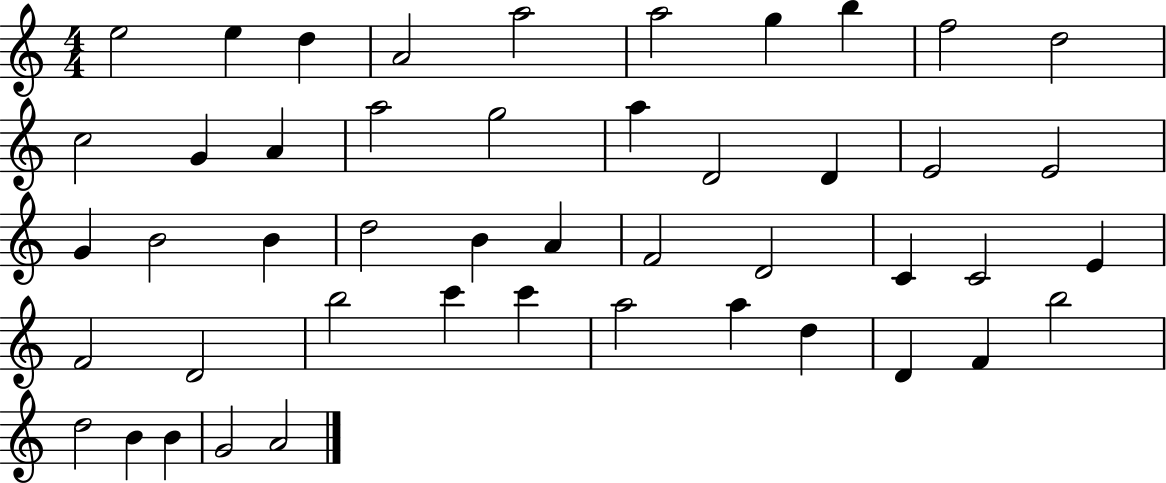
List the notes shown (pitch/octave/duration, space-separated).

E5/h E5/q D5/q A4/h A5/h A5/h G5/q B5/q F5/h D5/h C5/h G4/q A4/q A5/h G5/h A5/q D4/h D4/q E4/h E4/h G4/q B4/h B4/q D5/h B4/q A4/q F4/h D4/h C4/q C4/h E4/q F4/h D4/h B5/h C6/q C6/q A5/h A5/q D5/q D4/q F4/q B5/h D5/h B4/q B4/q G4/h A4/h